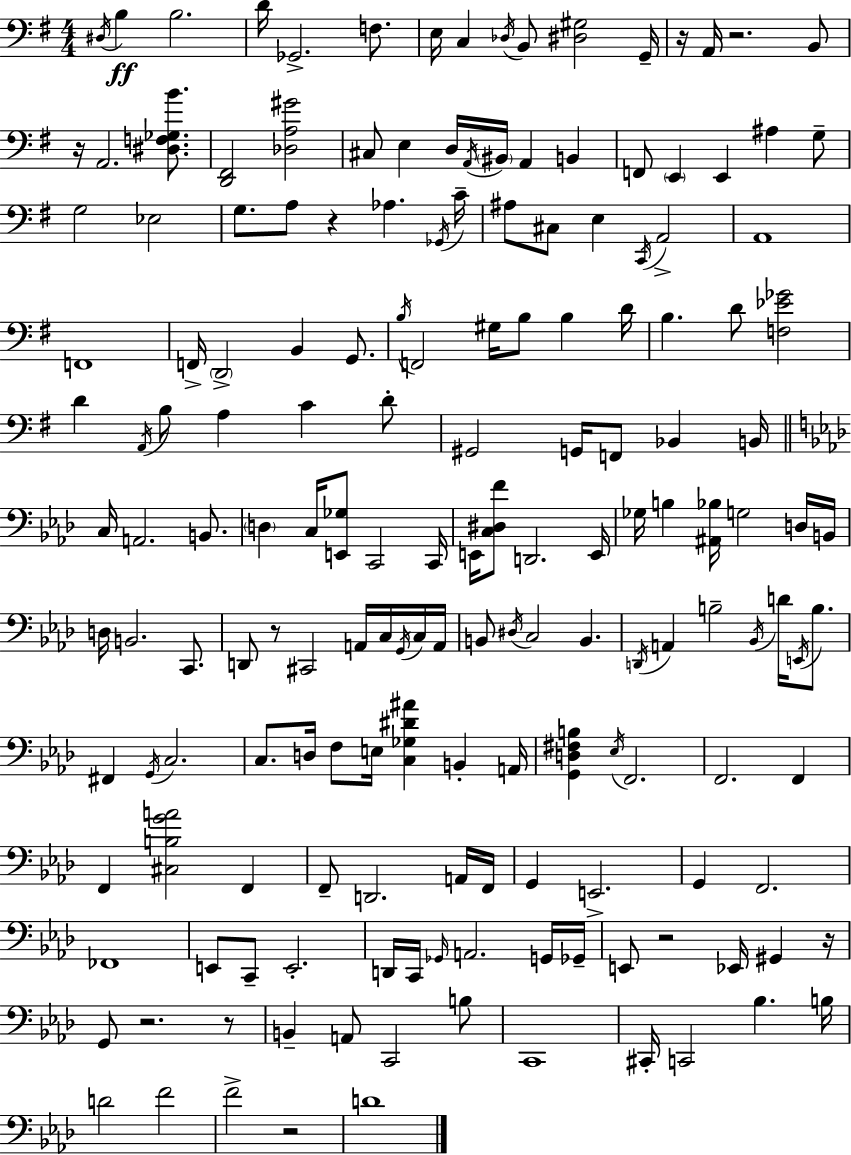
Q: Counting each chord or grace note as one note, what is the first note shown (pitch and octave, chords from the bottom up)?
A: D#3